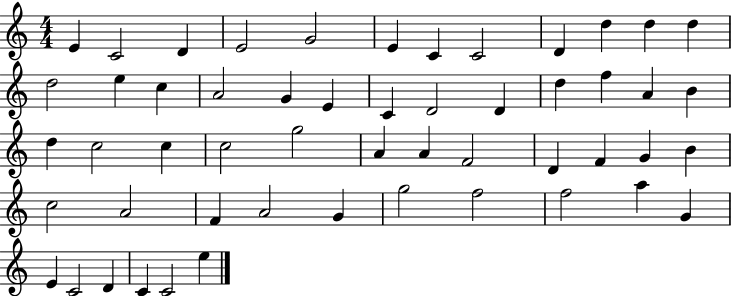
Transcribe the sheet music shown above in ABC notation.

X:1
T:
M:4/4
L:1/8
K:C
E2 C4 D2 | E4 G4 | E2 C2 C4 | D2 d2 d2 d2 |
d4 e2 c2 | A4 G2 E2 | C2 D4 D2 | d2 f2 A2 B2 |
d2 c4 c2 | c4 g4 | A2 A2 F4 | D2 F2 G2 B2 |
c4 A4 | F2 A4 G2 | g4 f4 | f4 a2 G2 |
E2 C4 D2 | C2 C4 e2 |]